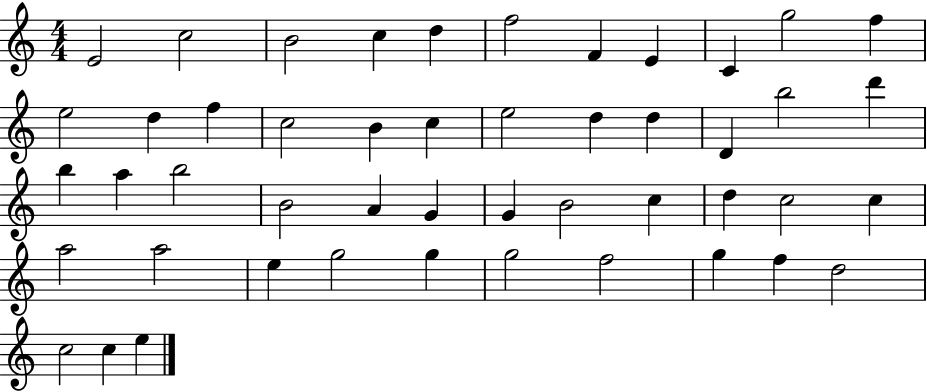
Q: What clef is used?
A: treble